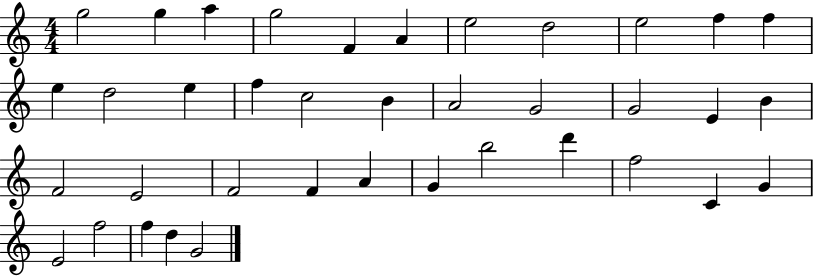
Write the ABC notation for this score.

X:1
T:
M:4/4
L:1/8
K:C
g4 g2 a2 | g4 F2 A2 | e4 d4 | e4 f2 f2 |
e2 d4 e2 | f2 c4 B2 | A4 G4 | G4 E2 B2 |
F4 E4 | F4 F2 A2 | G2 b4 d'2 | f4 C2 G2 |
E4 f4 | f2 d2 G4 |]